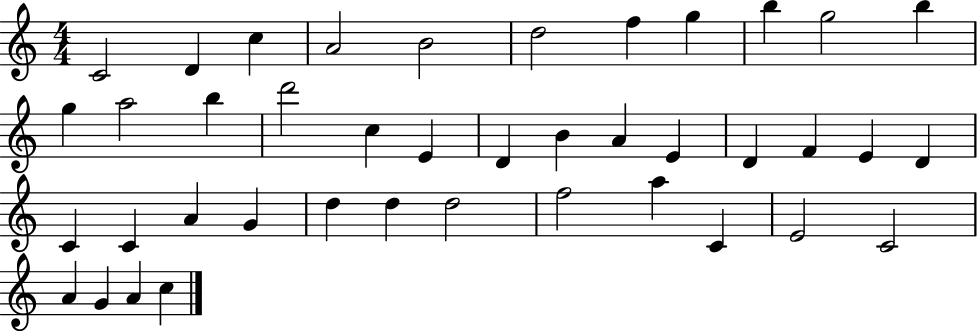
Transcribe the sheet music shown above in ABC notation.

X:1
T:
M:4/4
L:1/8
K:C
C4 D2 c2 | A4 B4 | d4 f2 g2 | b2 g4 b2 |
g2 a4 b2 | d'4 c2 E2 | D2 B2 A2 E2 | D2 F2 E2 D2 |
C2 C2 A2 G2 | d2 d2 d4 | f4 a2 C2 | E4 C4 |
A2 G2 A2 c2 |]